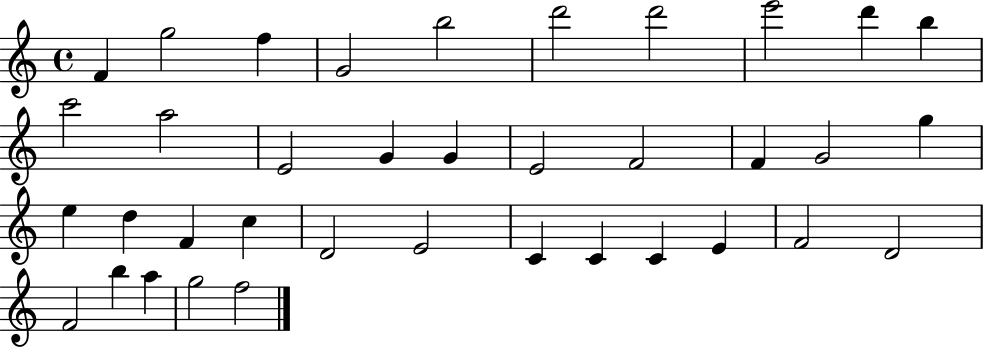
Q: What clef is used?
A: treble